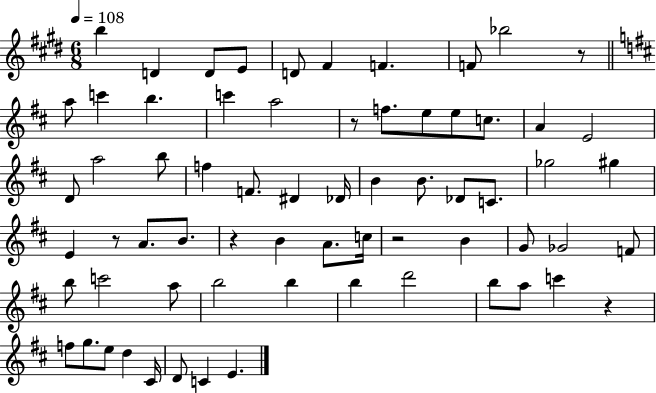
{
  \clef treble
  \numericTimeSignature
  \time 6/8
  \key e \major
  \tempo 4 = 108
  b''4 d'4 d'8 e'8 | d'8 fis'4 f'4. | f'8 bes''2 r8 | \bar "||" \break \key d \major a''8 c'''4 b''4. | c'''4 a''2 | r8 f''8. e''8 e''8 c''8. | a'4 e'2 | \break d'8 a''2 b''8 | f''4 f'8. dis'4 des'16 | b'4 b'8. des'8 c'8. | ges''2 gis''4 | \break e'4 r8 a'8. b'8. | r4 b'4 a'8. c''16 | r2 b'4 | g'8 ges'2 f'8 | \break b''8 c'''2 a''8 | b''2 b''4 | b''4 d'''2 | b''8 a''8 c'''4 r4 | \break f''8 g''8. e''8 d''4 cis'16 | d'8 c'4 e'4. | \bar "|."
}